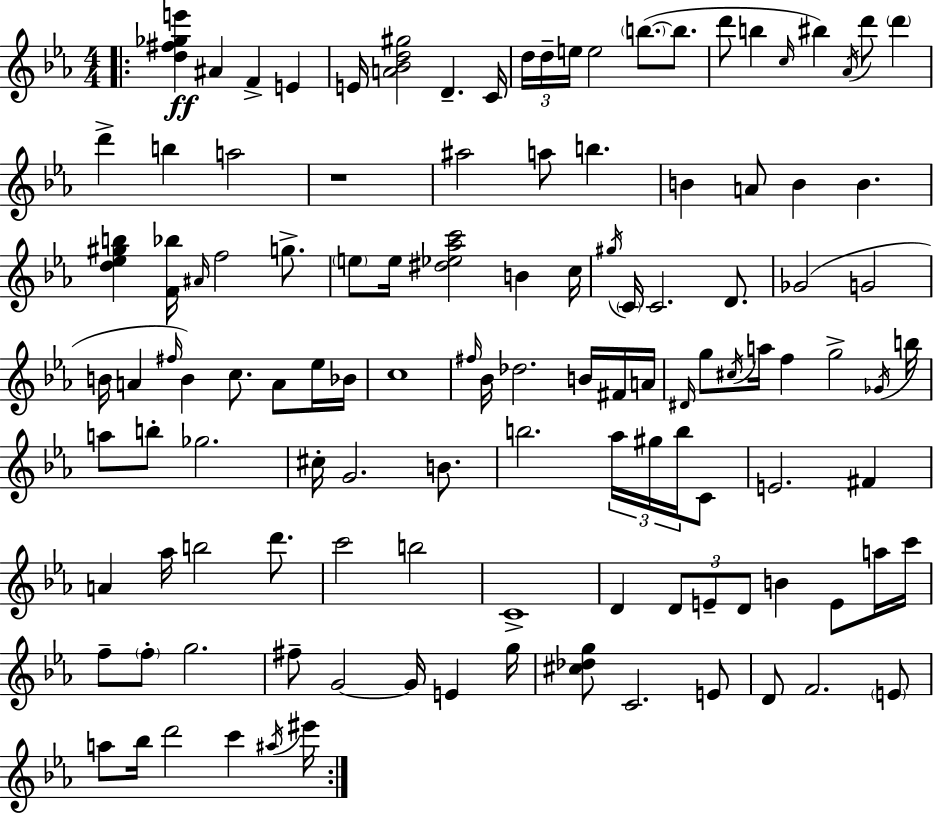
[D5,F#5,Gb5,E6]/q A#4/q F4/q E4/q E4/s [A4,Bb4,D5,G#5]/h D4/q. C4/s 3(D5/s D5/s E5/s) E5/h B5/e. B5/e. D6/e B5/q {C5/s} B#5/q {Ab4/s} D6/e D6/q D6/q B5/q A5/h R/w A#5/h A5/e B5/q. B4/q A4/e B4/q B4/q. [D5,Eb5,G#5,B5]/q [F4,Bb5]/s {A#4/s} F5/h G5/e. E5/e E5/s [D#5,Eb5,Ab5,C6]/h B4/q C5/s {G#5/s} C4/s C4/h. D4/e. Gb4/h G4/h B4/s A4/q {F#5/s} B4/q C5/e. A4/e Eb5/s Bb4/s C5/w {F#5/s} Bb4/s Db5/h. B4/s F#4/s A4/s {D#4/s} G5/e {C#5/s} A5/s F5/q G5/h {Gb4/s} B5/s A5/e B5/e Gb5/h. C#5/s G4/h. B4/e. B5/h. 3(Ab5/s G#5/s B5/s) C4/e E4/h. F#4/q A4/q Ab5/s B5/h D6/e. C6/h B5/h C4/w D4/q 3(D4/e E4/e D4/e) B4/q E4/e A5/s C6/s F5/e F5/e G5/h. F#5/e G4/h G4/s E4/q G5/s [C#5,Db5,G5]/e C4/h. E4/e D4/e F4/h. E4/e A5/e Bb5/s D6/h C6/q {A#5/s} E#6/s